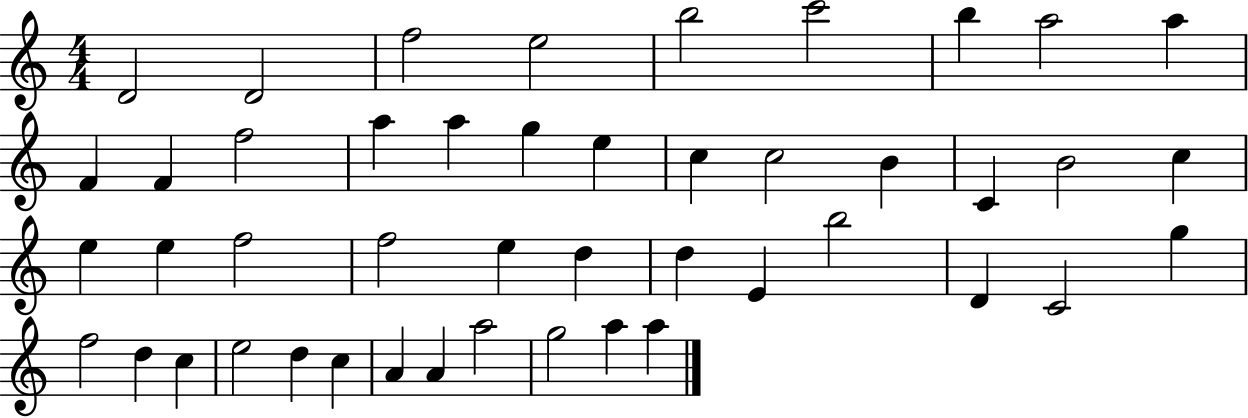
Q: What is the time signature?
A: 4/4